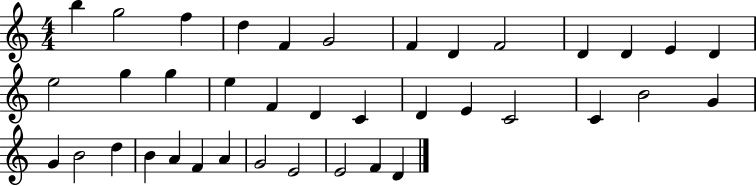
B5/q G5/h F5/q D5/q F4/q G4/h F4/q D4/q F4/h D4/q D4/q E4/q D4/q E5/h G5/q G5/q E5/q F4/q D4/q C4/q D4/q E4/q C4/h C4/q B4/h G4/q G4/q B4/h D5/q B4/q A4/q F4/q A4/q G4/h E4/h E4/h F4/q D4/q